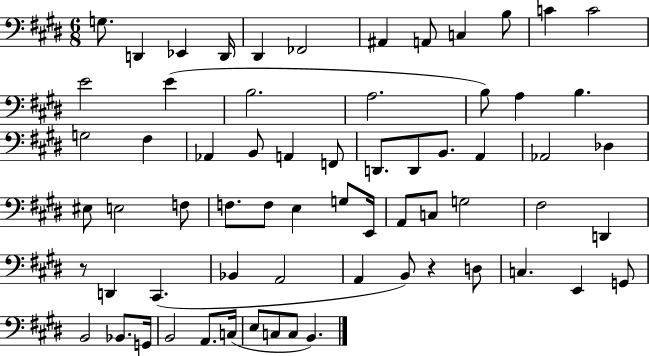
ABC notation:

X:1
T:
M:6/8
L:1/8
K:E clef=bass
=G,3/2 =D,,2 _E,,2 =D,,/2 | D,,2 _F,,4 | ^A,,2 =A,, =C,2 B, | =C2 =C4 |
E4 (E2 | B,6 | A,6 | B,) A,2 B,3 |
=G,4 F,2 | _A,,2 B,, =A,,2 =F,, | =D,,3/2 =D,, B,,3/2 A,,2 | _A,,4 _D,2 |
^E, =E,4 =F, | =F,3/2 =F, E,2 =G, E,,/2 | A,, =C, =G,4 | F,4 =D,,2 |
z =D,,2 (C,,3 | _B,,2 A,,4 | A,,2 B,,) z2 =D, | =C,3 E,,2 =G,, |
B,,4 _B,,3/2 =G,,/2 | B,,4 A,,3/2 (=C,/2 | E, =C, =C, B,,3) |]